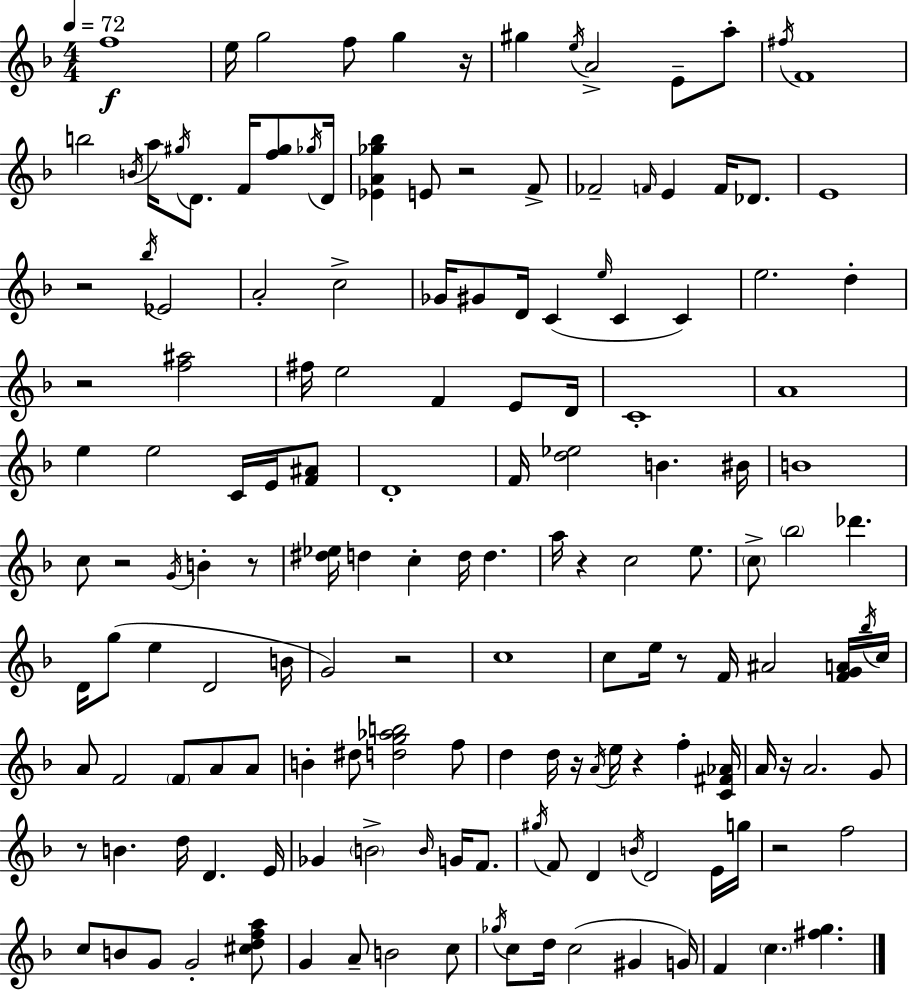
F5/w E5/s G5/h F5/e G5/q R/s G#5/q {E5/s} A4/h E4/e A5/e {F#5/s} F4/w B5/h {B4/s} A5/s {G#5/s} D4/e. F4/s [F5,G#5]/e {Gb5/s} D4/s [Eb4,A4,Gb5,Bb5]/q E4/e R/h F4/e Fb4/h {F4/s} E4/q F4/s Db4/e. E4/w R/h {Bb5/s} Eb4/h A4/h C5/h Gb4/s G#4/e D4/s C4/q {E5/s} C4/q C4/q E5/h. D5/q R/h [F5,A#5]/h F#5/s E5/h F4/q E4/e D4/s C4/w A4/w E5/q E5/h C4/s E4/s [F4,A#4]/e D4/w F4/s [D5,Eb5]/h B4/q. B#4/s B4/w C5/e R/h {G4/s} B4/q R/e [D#5,Eb5]/s D5/q C5/q D5/s D5/q. A5/s R/q C5/h E5/e. C5/e Bb5/h Db6/q. D4/s G5/e E5/q D4/h B4/s G4/h R/h C5/w C5/e E5/s R/e F4/s A#4/h [F4,G4,A4]/s {Bb5/s} C5/s A4/e F4/h F4/e A4/e A4/e B4/q D#5/e [D5,G5,Ab5,B5]/h F5/e D5/q D5/s R/s {A4/s} E5/s R/q F5/q [C4,F#4,Ab4]/s A4/s R/s A4/h. G4/e R/e B4/q. D5/s D4/q. E4/s Gb4/q B4/h {B4/s} G4/s F4/e. {G#5/s} F4/e D4/q {B4/s} D4/h E4/s G5/s R/h F5/h C5/e B4/e G4/e G4/h [C#5,D5,F5,A5]/e G4/q A4/e B4/h C5/e {Gb5/s} C5/e D5/s C5/h G#4/q G4/s F4/q C5/q. [F#5,G5]/q.